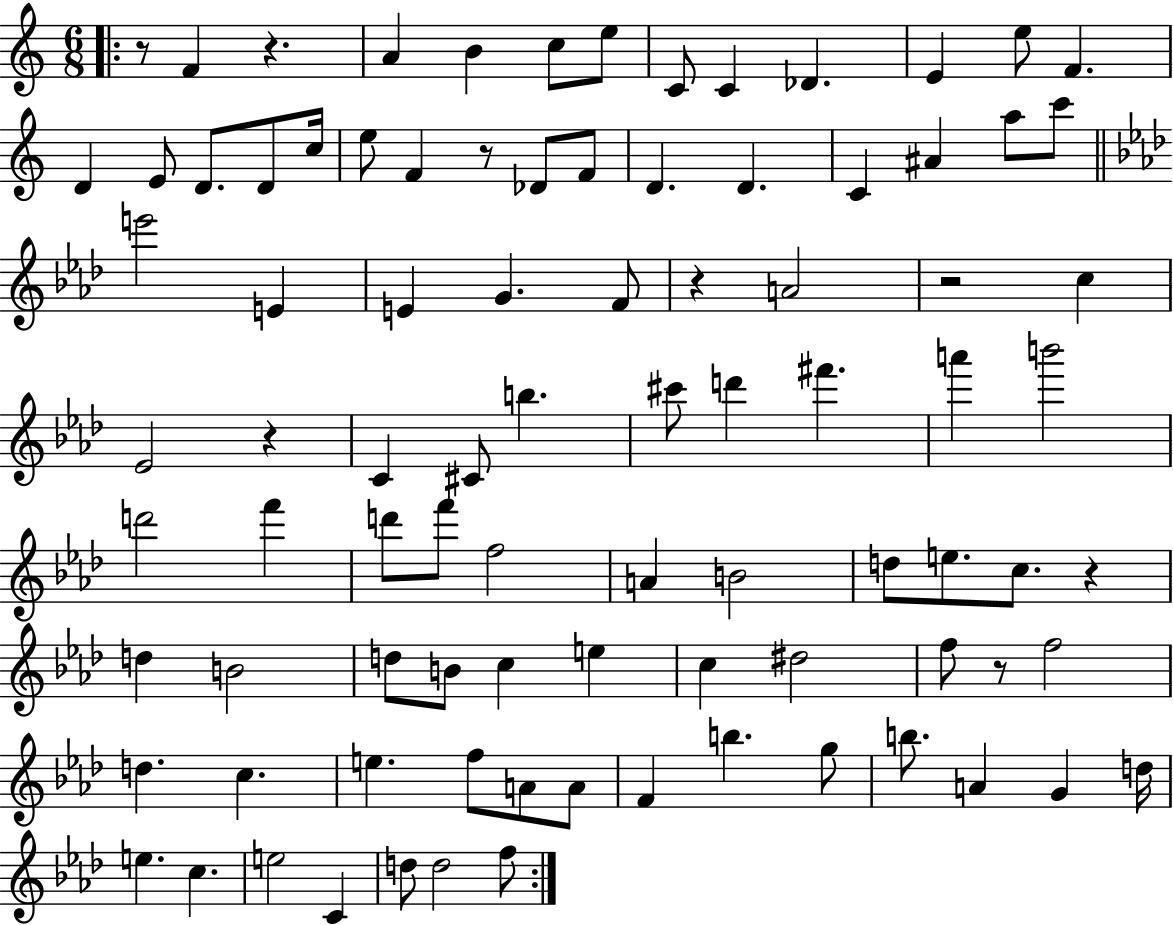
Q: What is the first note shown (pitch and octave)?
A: F4